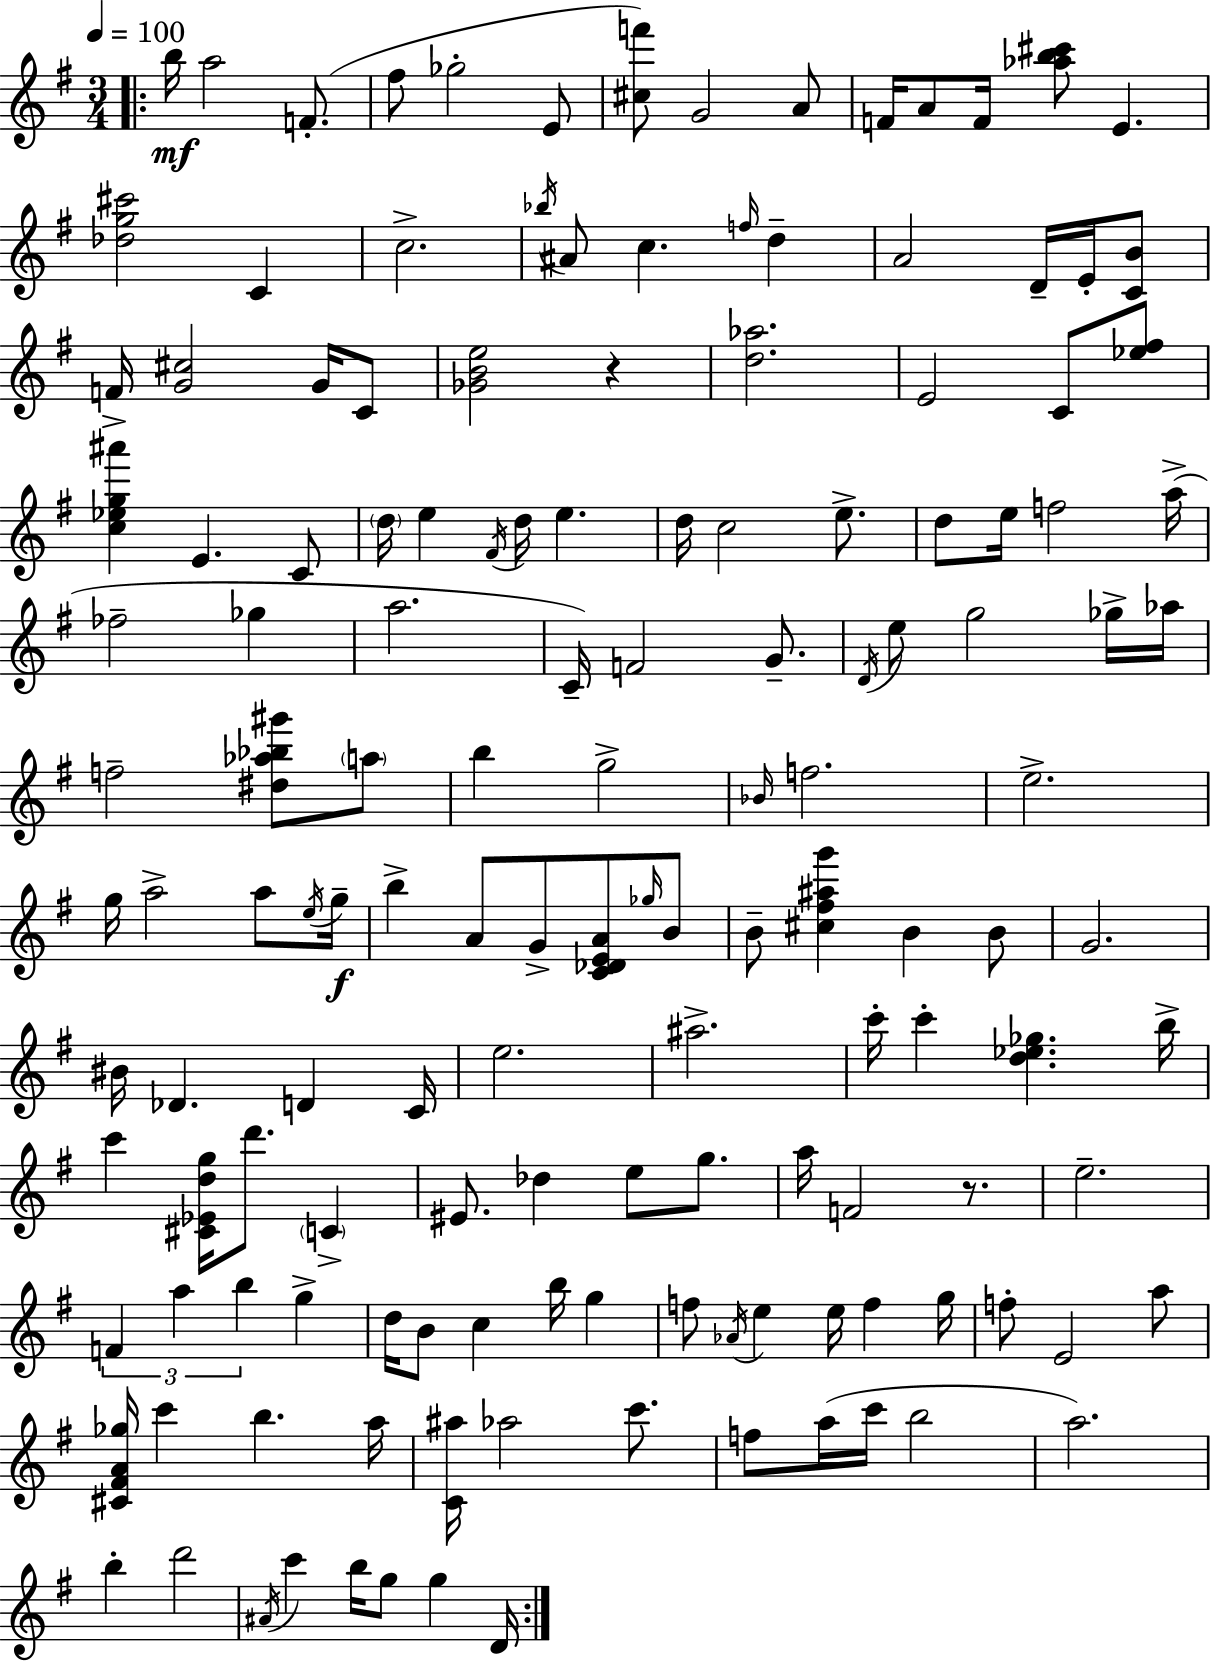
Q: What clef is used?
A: treble